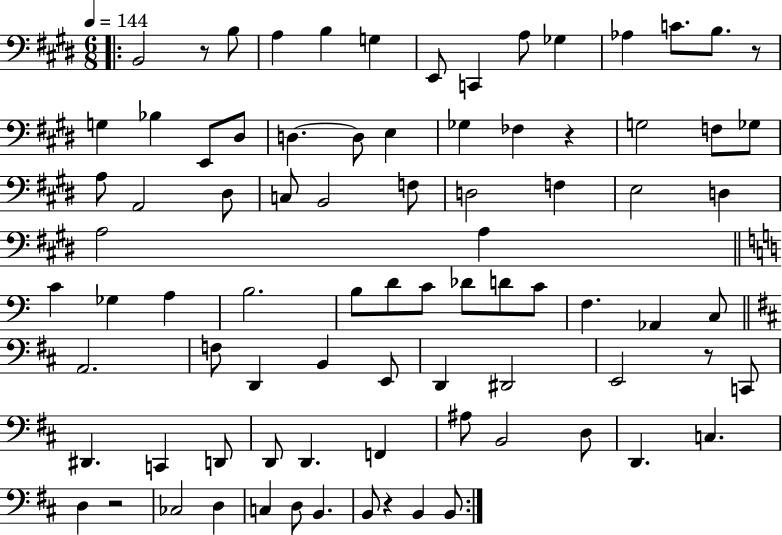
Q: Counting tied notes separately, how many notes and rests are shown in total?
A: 84